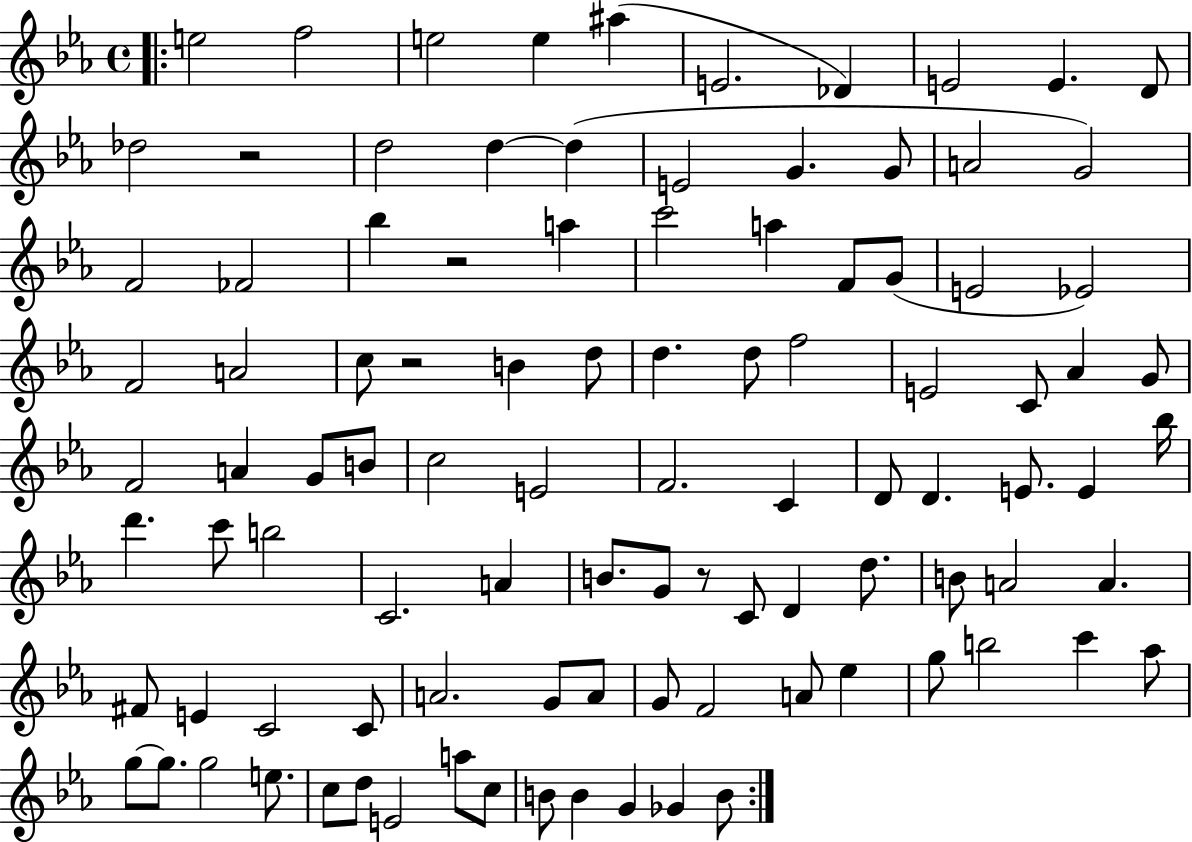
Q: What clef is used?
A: treble